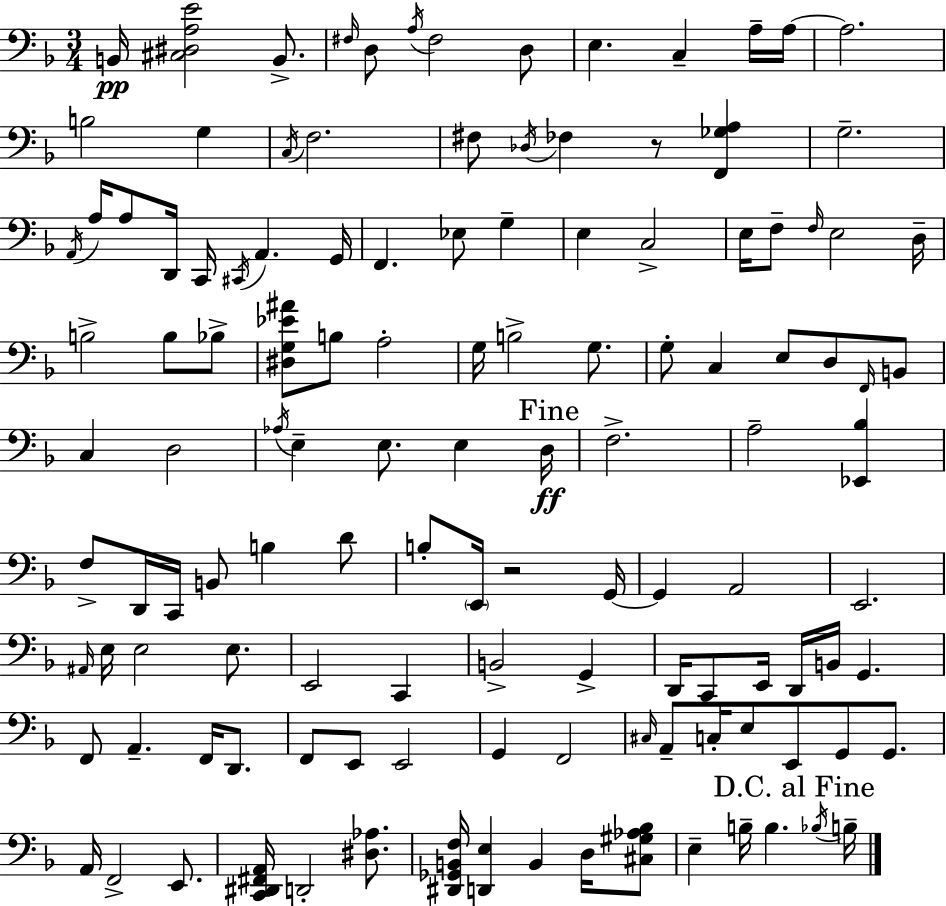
B2/s [C#3,D#3,A3,E4]/h B2/e. {F#3/s} D3/e {A3/s} F#3/h D3/e E3/q. C3/q A3/s A3/s A3/h. B3/h G3/q {C3/s} F3/h. F#3/e {Db3/s} Fb3/q R/e [F2,Gb3,A3]/q G3/h. {A2/s} A3/s A3/e D2/s C2/s {C#2/s} A2/q. G2/s F2/q. Eb3/e G3/q E3/q C3/h E3/s F3/e {F3/s} E3/h D3/s B3/h B3/e Bb3/e [D#3,G3,Eb4,A#4]/e B3/e A3/h G3/s B3/h G3/e. G3/e C3/q E3/e D3/e {F2/s} B2/e C3/q D3/h {Ab3/s} E3/q E3/e. E3/q D3/s F3/h. A3/h [Eb2,Bb3]/q F3/e D2/s C2/s B2/e B3/q D4/e B3/e E2/s R/h G2/s G2/q A2/h E2/h. {A#2/s} E3/s E3/h E3/e. E2/h C2/q B2/h G2/q D2/s C2/e E2/s D2/s B2/s G2/q. F2/e A2/q. F2/s D2/e. F2/e E2/e E2/h G2/q F2/h {C#3/s} A2/e C3/s E3/e E2/e G2/e G2/e. A2/s F2/h E2/e. [C2,D#2,F#2,A2]/s D2/h [D#3,Ab3]/e. [D#2,Gb2,B2,F3]/s [D2,E3]/q B2/q D3/s [C#3,G#3,Ab3,Bb3]/e E3/q B3/s B3/q. {Bb3/s} B3/s